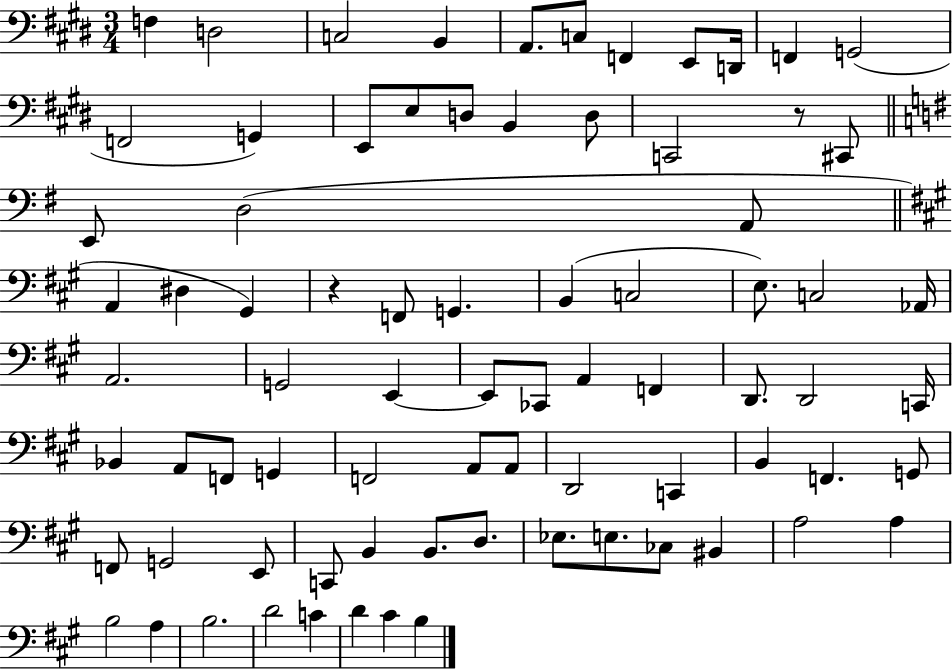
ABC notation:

X:1
T:
M:3/4
L:1/8
K:E clef=bass
=F,2 =D,4 | =C,4 B,,2 | A,,3/2 =C, =F,,2 E,, =D,,/2 | =F,,2 (=G,,4 |
=F,,4 =G,,2) | E,, E, =D, B,,2 =D, | =C,,4 z ^C,, ||
K:G clef=bass
E,, (D,4 A,, ||
K:A clef=bass
A,,2 ^D,2 G,,2) | z2 =F,, =G,,3 | (B,,2 =C,4 | E,3/2) =C,4 _A,,/2 |
A,,6 | =G,,4 E,,2- | E,, _C,, A,,2 =F,,2 | D,,3/2 D,,4 =C,,/2 |
_B,,2 A,, =F,, =G,,2 | =F,,4 A,, A,, | D,,4 =C,,2 | B,,2 =F,,3 =G,, |
=F,, =G,,4 E,, | =C,, B,,2 B,,3/2 D,3/2 | _E,3/2 =E,3/2 _C, ^B,,2 | A,4 A,2 |
B,4 A,2 | B,6 | D4 =C2 | D2 C2 B,2 |]